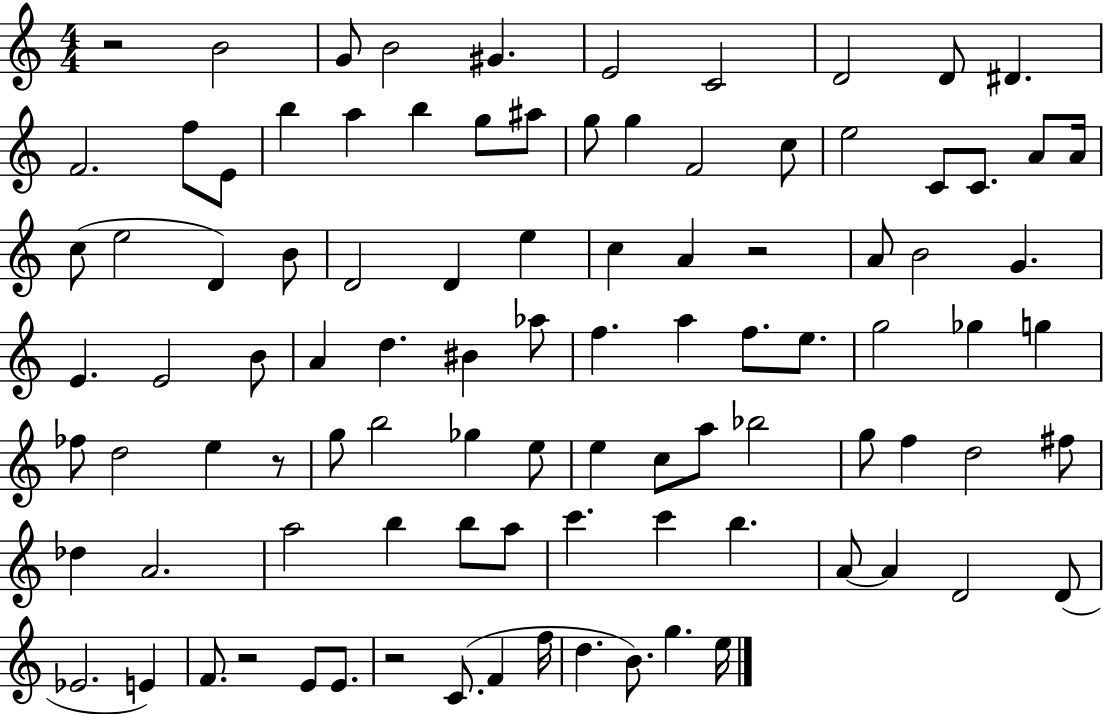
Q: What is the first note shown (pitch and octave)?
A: B4